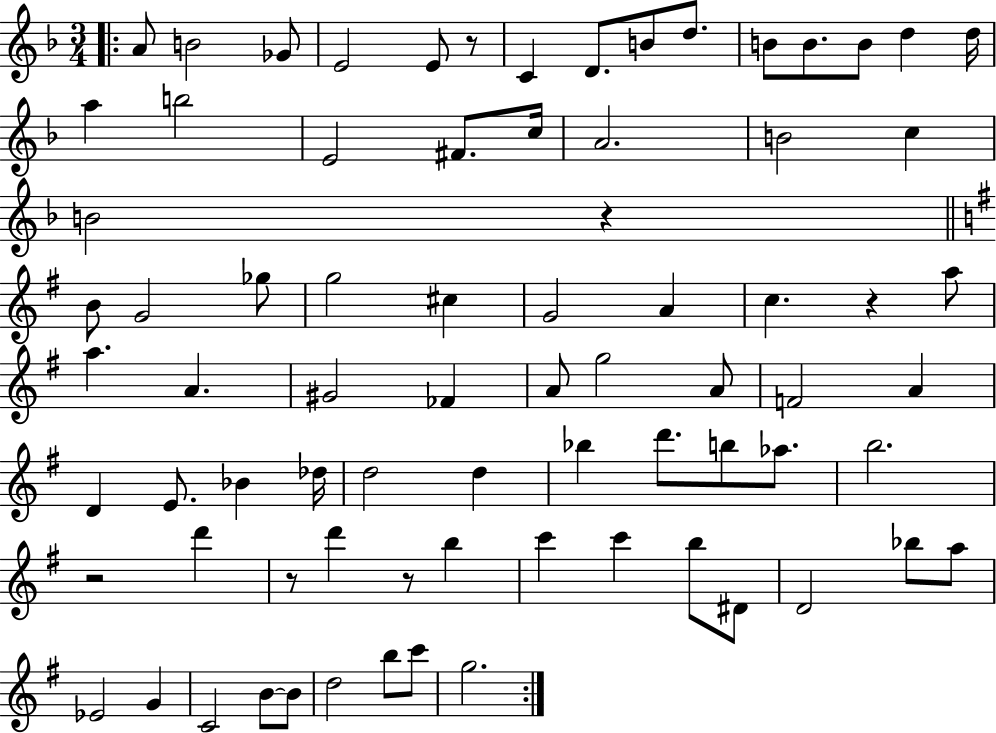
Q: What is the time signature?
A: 3/4